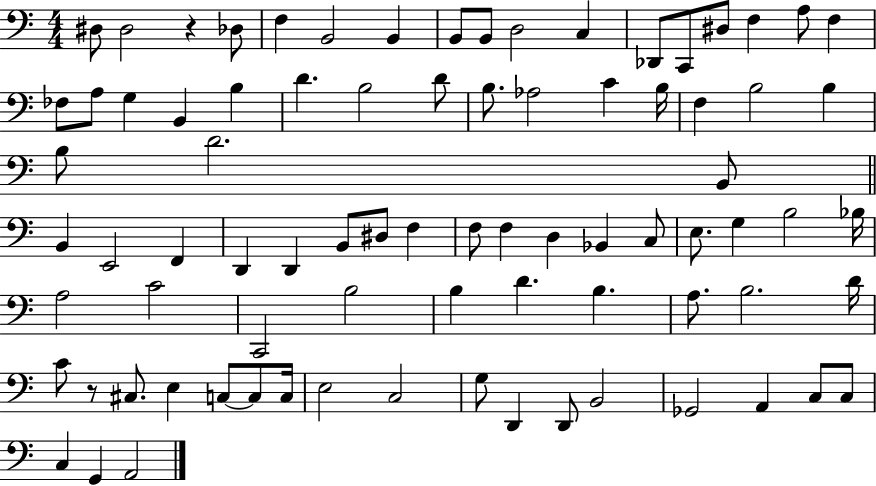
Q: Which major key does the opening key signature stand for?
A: C major